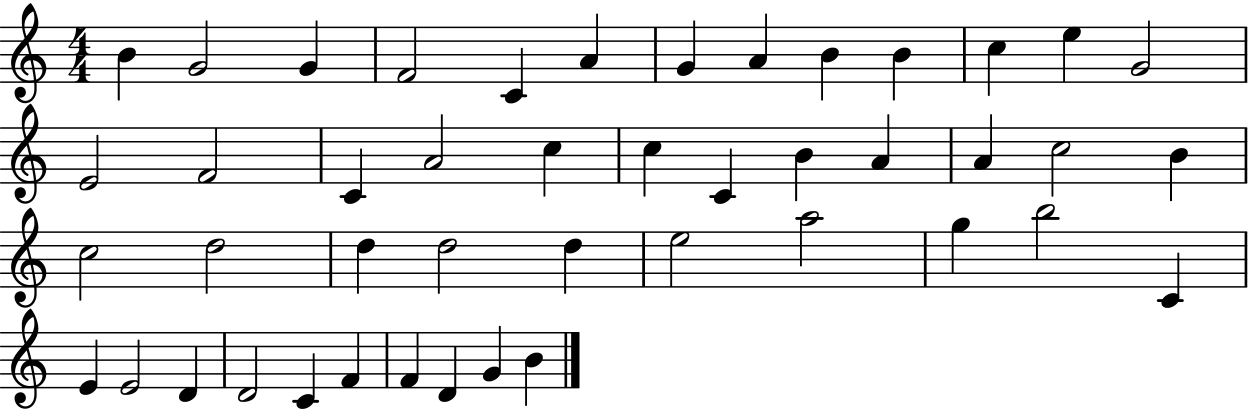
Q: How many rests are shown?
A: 0